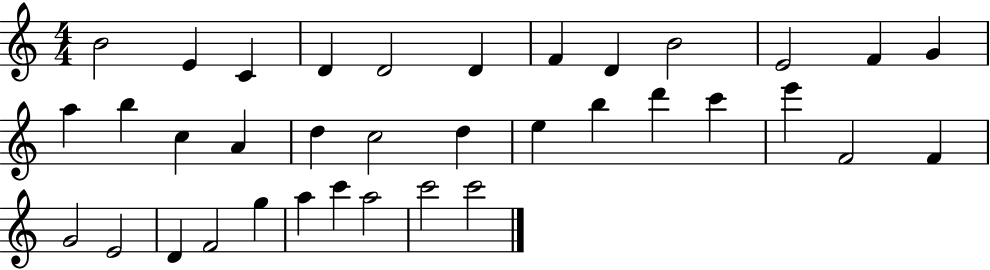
{
  \clef treble
  \numericTimeSignature
  \time 4/4
  \key c \major
  b'2 e'4 c'4 | d'4 d'2 d'4 | f'4 d'4 b'2 | e'2 f'4 g'4 | \break a''4 b''4 c''4 a'4 | d''4 c''2 d''4 | e''4 b''4 d'''4 c'''4 | e'''4 f'2 f'4 | \break g'2 e'2 | d'4 f'2 g''4 | a''4 c'''4 a''2 | c'''2 c'''2 | \break \bar "|."
}